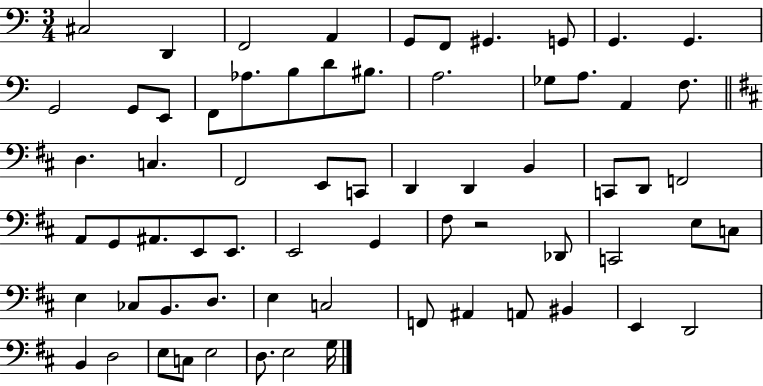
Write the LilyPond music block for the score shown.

{
  \clef bass
  \numericTimeSignature
  \time 3/4
  \key c \major
  cis2 d,4 | f,2 a,4 | g,8 f,8 gis,4. g,8 | g,4. g,4. | \break g,2 g,8 e,8 | f,8 aes8. b8 d'8 bis8. | a2. | ges8 a8. a,4 f8. | \break \bar "||" \break \key d \major d4. c4. | fis,2 e,8 c,8 | d,4 d,4 b,4 | c,8 d,8 f,2 | \break a,8 g,8 ais,8. e,8 e,8. | e,2 g,4 | fis8 r2 des,8 | c,2 e8 c8 | \break e4 ces8 b,8. d8. | e4 c2 | f,8 ais,4 a,8 bis,4 | e,4 d,2 | \break b,4 d2 | e8 c8 e2 | d8. e2 g16 | \bar "|."
}